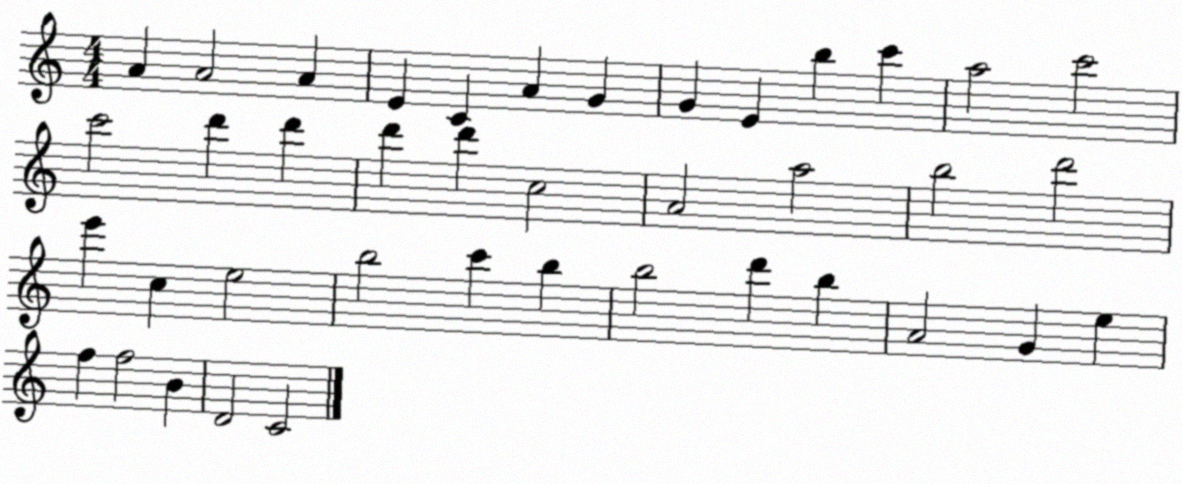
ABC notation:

X:1
T:
M:4/4
L:1/8
K:C
A2 A4 A2 | E2 C2 A2 G2 | G2 E2 b2 c'2 | a4 c'4 |
c'4 d'2 d'2 | d'2 d'2 c4 | A4 a4 | b4 d'4 |
e'2 c2 e4 | b4 c'2 b2 | b4 d'2 b2 | A4 G2 e2 |
f2 f4 B2 | D4 C4 |]